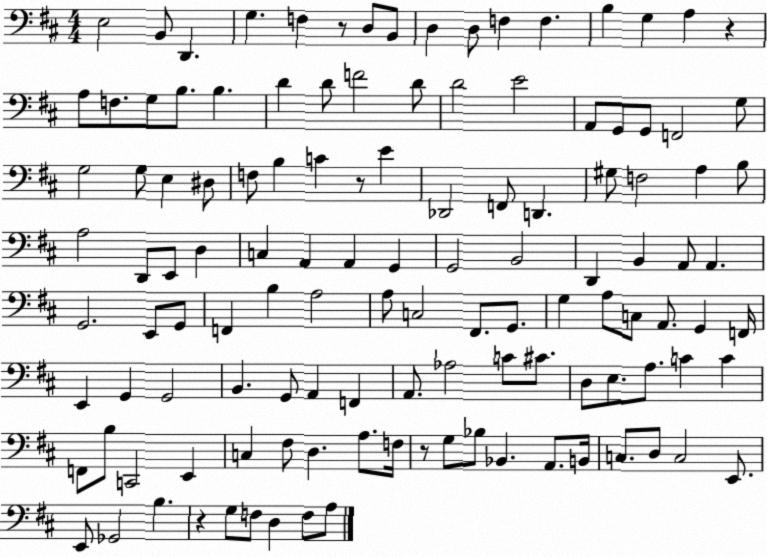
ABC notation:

X:1
T:
M:4/4
L:1/8
K:D clef=bass
E,4 B,, D,,3 | G,3 =F,2 z D, B,, | D,2 D, =F,2 =F,3 | B,2 G,2 A,2 z2 |
A, =F,3/2 G, B,3/2 B,3 | D2 D =F4 D | D4 E4 | A,, G,, G,, =F,,4 G, |
G,4 G, E,2 ^D, | =F, B,2 =C2 z E2 | _D,,4 =F,, =D,,3 | ^G, =F,4 A,2 B, |
A,4 D,, E,, D,2 | =C,2 A,,2 A,,2 G,,2 | G,,4 B,,4 | D,,2 B,,2 A,, A,,3 |
G,,6 E,, G,, | =F,,2 B,2 A,4 | A, =C,4 F,,3/2 G,,3/2 | G,2 A, =C, A,,3/2 G,,2 =F,,/2 |
E,,2 G,,2 G,,4 | B,,3 G,, A,,2 =F,,2 | A,,3/2 _A,4 =C ^C3/2 | D, E,3/2 A,3/2 =C2 =C2 |
=F,, B, =C,,4 E,,2 | =C,2 F, D,3 A,3/2 =F,/2 | z G, _B, _B,,3 A,,3/2 =B,,/2 | =C,3/2 D, =C,4 E,,3/2 |
E,, _G,,4 B,3 | z2 G, =F, D,2 =F, A, |]